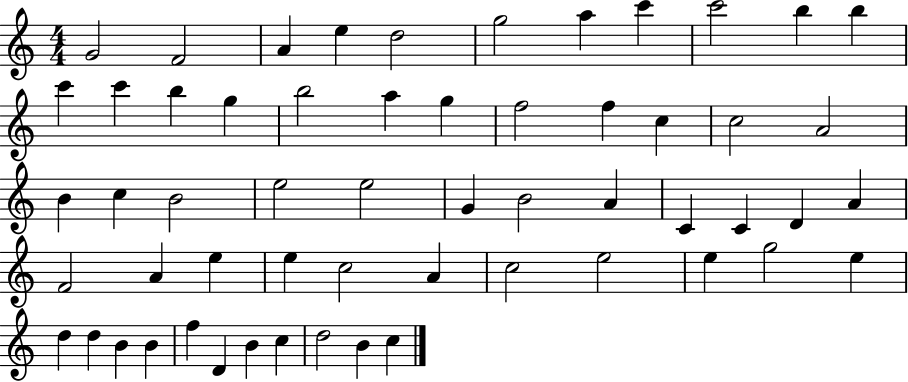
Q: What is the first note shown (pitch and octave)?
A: G4